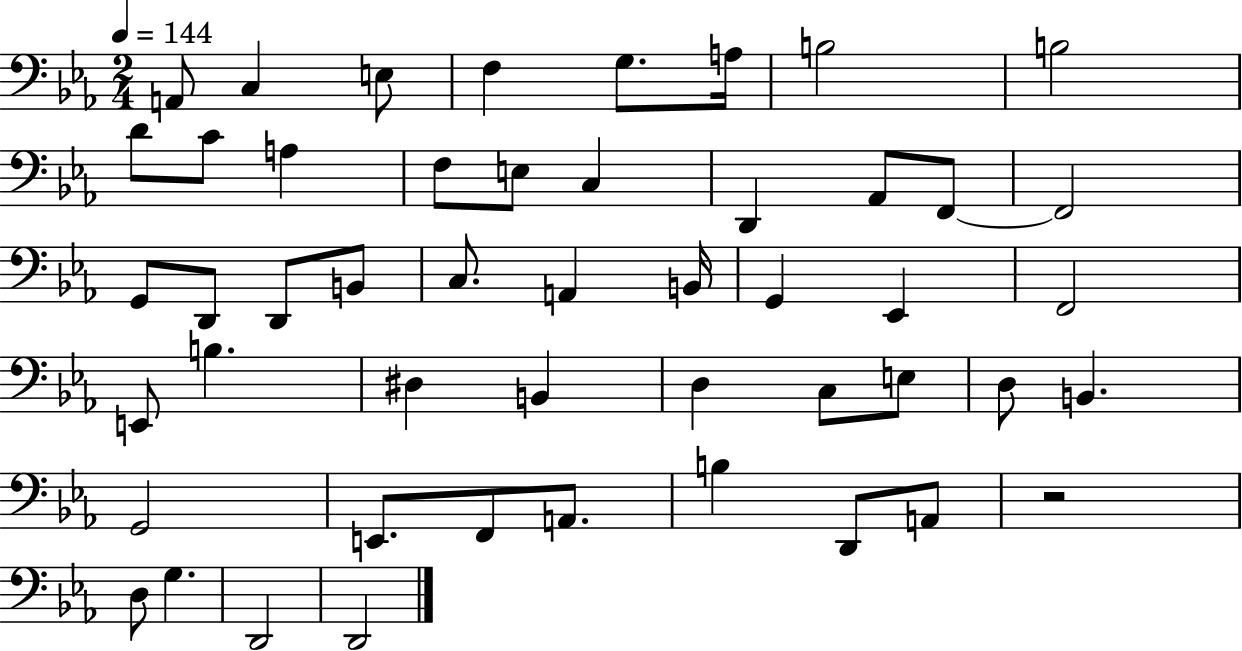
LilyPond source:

{
  \clef bass
  \numericTimeSignature
  \time 2/4
  \key ees \major
  \tempo 4 = 144
  a,8 c4 e8 | f4 g8. a16 | b2 | b2 | \break d'8 c'8 a4 | f8 e8 c4 | d,4 aes,8 f,8~ | f,2 | \break g,8 d,8 d,8 b,8 | c8. a,4 b,16 | g,4 ees,4 | f,2 | \break e,8 b4. | dis4 b,4 | d4 c8 e8 | d8 b,4. | \break g,2 | e,8. f,8 a,8. | b4 d,8 a,8 | r2 | \break d8 g4. | d,2 | d,2 | \bar "|."
}